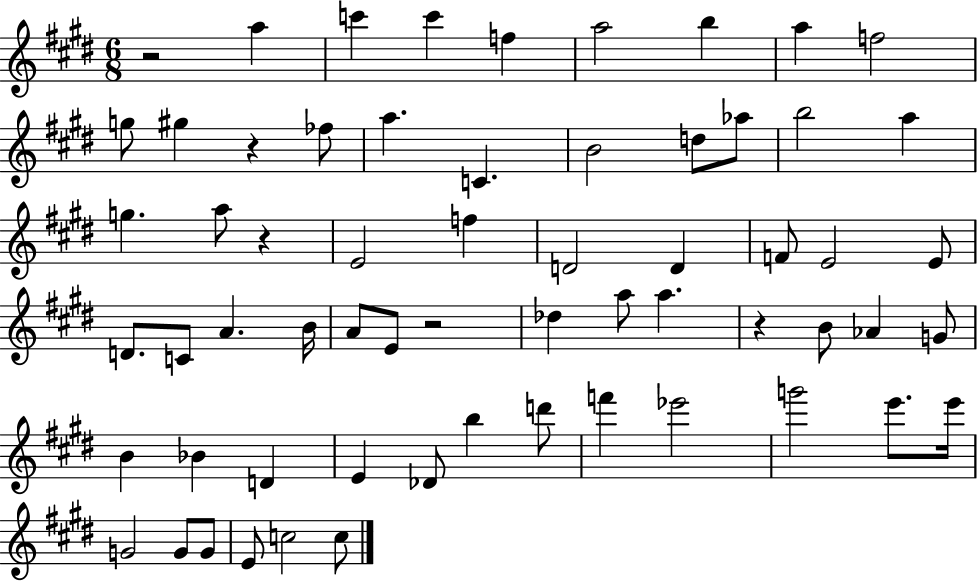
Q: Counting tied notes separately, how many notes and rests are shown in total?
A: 62